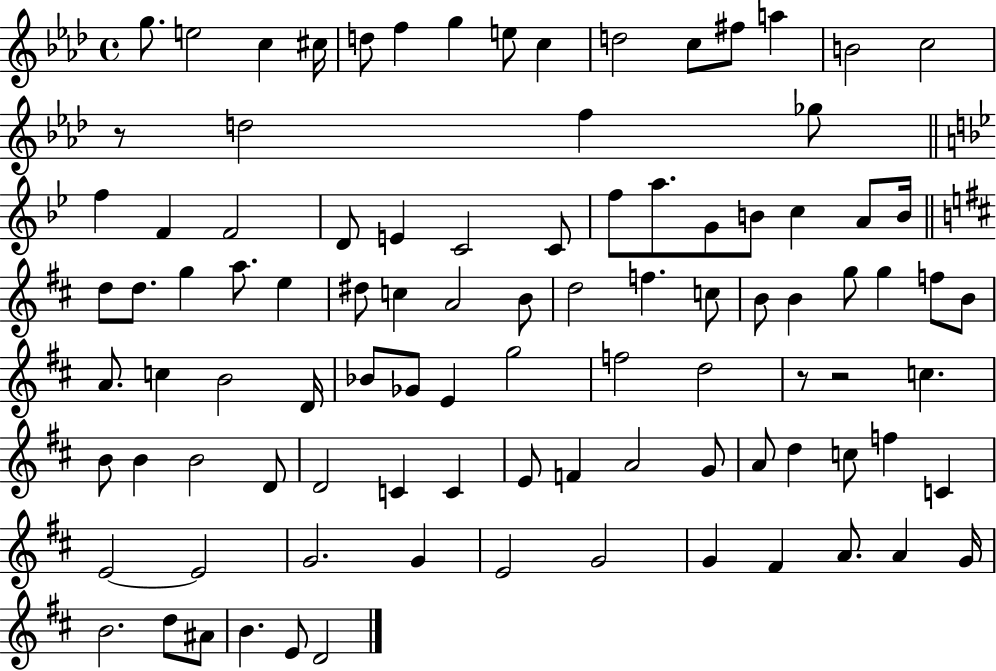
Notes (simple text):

G5/e. E5/h C5/q C#5/s D5/e F5/q G5/q E5/e C5/q D5/h C5/e F#5/e A5/q B4/h C5/h R/e D5/h F5/q Gb5/e F5/q F4/q F4/h D4/e E4/q C4/h C4/e F5/e A5/e. G4/e B4/e C5/q A4/e B4/s D5/e D5/e. G5/q A5/e. E5/q D#5/e C5/q A4/h B4/e D5/h F5/q. C5/e B4/e B4/q G5/e G5/q F5/e B4/e A4/e. C5/q B4/h D4/s Bb4/e Gb4/e E4/q G5/h F5/h D5/h R/e R/h C5/q. B4/e B4/q B4/h D4/e D4/h C4/q C4/q E4/e F4/q A4/h G4/e A4/e D5/q C5/e F5/q C4/q E4/h E4/h G4/h. G4/q E4/h G4/h G4/q F#4/q A4/e. A4/q G4/s B4/h. D5/e A#4/e B4/q. E4/e D4/h